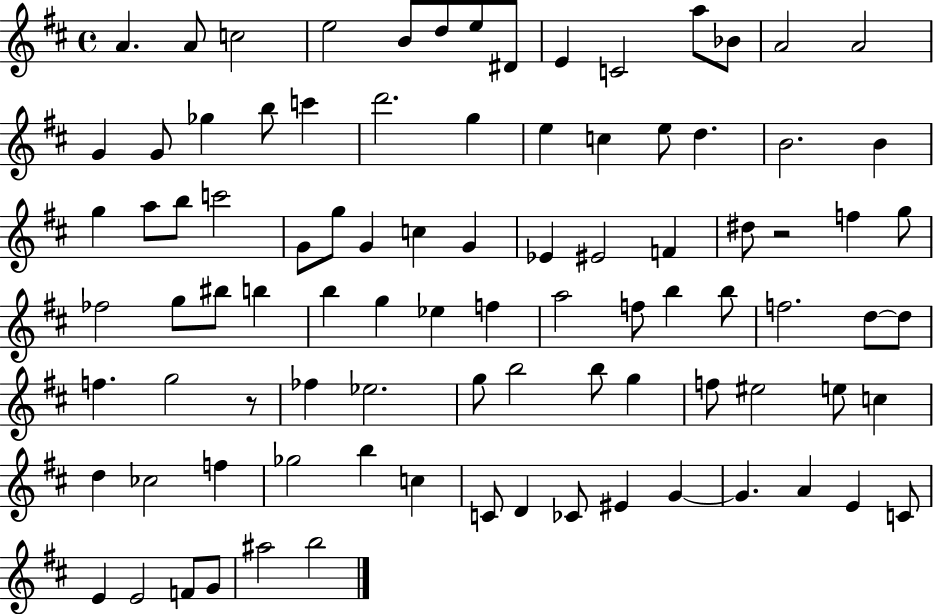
X:1
T:
M:C
L:1/8
K:D
A3 A =c4 | e4 B d e ^D | E2 =C4 a _B | A4 A4 |
G2 G _g2 b =c'2 | d'6 g2 | e2 =c2 e d3 | B6 B2 |
g2 a b =c'4 | G g G2 =c2 G2 | _E2 ^E4 =F2 | ^d z4 =f2 g |
_f4 g ^b =b2 | b2 g2 _e2 =f2 | a4 =f b2 b | =f6 d- d |
=f3 g4 z | _f2 _e6 | g b4 b g2 | =f ^e4 =e =c2 |
d2 _c4 =f2 | _g4 b2 =c2 | =C D2 _C ^E2 G2- | G3 A2 E2 =C |
E2 E4 =F G | ^a4 b4 |]